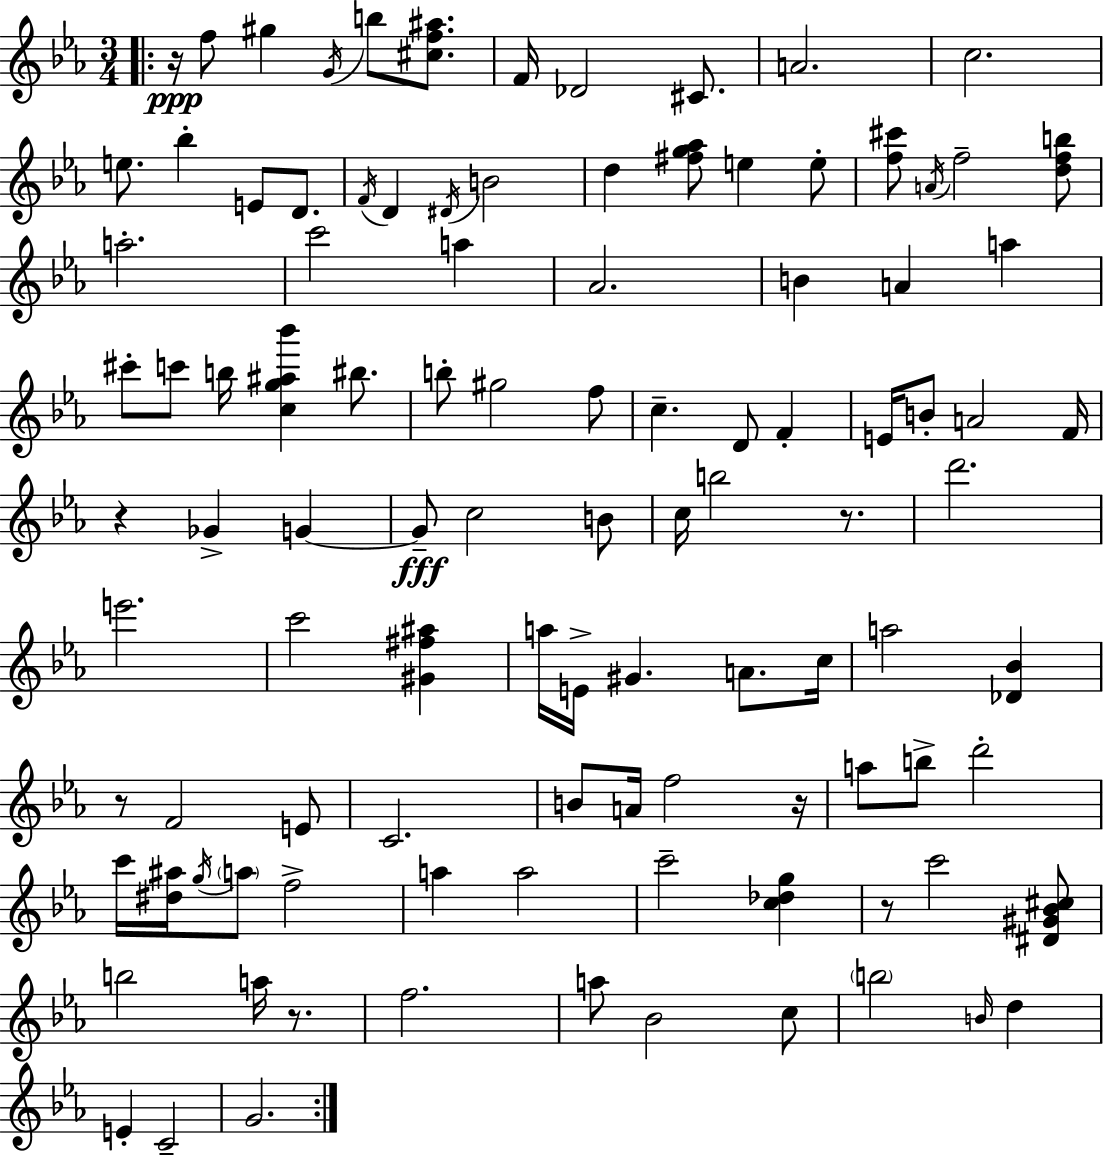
X:1
T:
M:3/4
L:1/8
K:Cm
|: !ppp!z/2 f ^g2 {/=G/2} =b [^cf^a]3/2 | F/2 _D4 ^C3/2 | =A6 | c6 |
=e3/2 .b2 =E D3/2 | {/F/2} D2 {/^D/2} =B4 | d2 [^fga] =e2 .=e | [f^c'] {/=A/2} !tenuto!f4 [df=b] |
.=a6 | c'4 =a2 | A6 | =B2 =A2 =a2 |
.^c' =c' =b/2 [=cg^a_b']2 ^b3/2 | .=b ^g4 f | !tenuto!c3 D .F2 | =E/2 .=B =A4 F/2 |
z2 !accent!_G2 =G2- | !fff!!tenuto!G c4 =B | c/2 =b4 z3/2 | d'6 |
=e'6 | c'4 [^G^f^a]2 | =a/2 !accent!=E/2 ^G3 =A3/2 c/2 | =a4 [_DB]2 |
z F4 =E | C6 | =B =A/2 f4 z/2 | =a !accent!=b .d'4 |
c'/2 [^d^a]/2 {/g/2} =a !accent!f4 | =a2 =a4 | !tenuto!c'4 [c_dg]2 | z c'4 [^D^GB^c] |
=b4 =a/2 z3/2 | f6 | =a B4 c | =b4 {=B/2} d2 |
.=E2 !tenuto!C4 | G6 :|